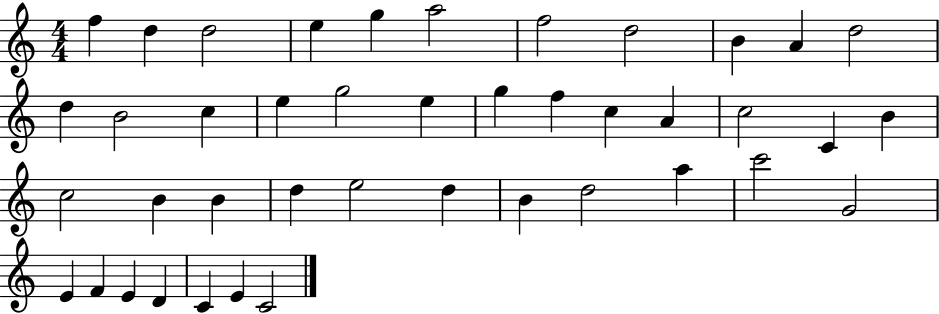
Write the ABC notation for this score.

X:1
T:
M:4/4
L:1/8
K:C
f2 d2 d4 | e2 g2 a4 | f4 d4 | B2 A2 d4 |
d2 B4 c2 | e2 g4 e2 | g2 f2 c2 A2 | c4 C2 B2 |
c4 B2 B2 | d2 e4 d2 | B2 d4 a2 | c'4 G4 |
E2 F2 E2 D2 | C2 E2 C4 |]